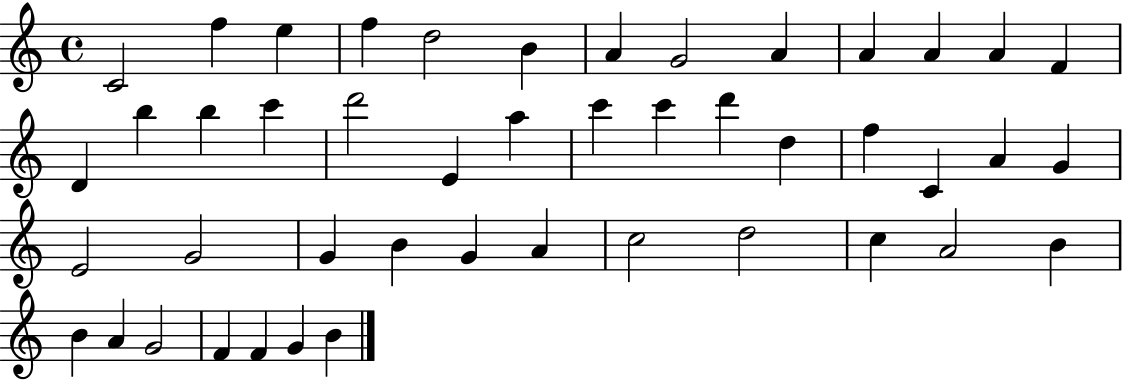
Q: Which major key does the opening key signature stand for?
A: C major